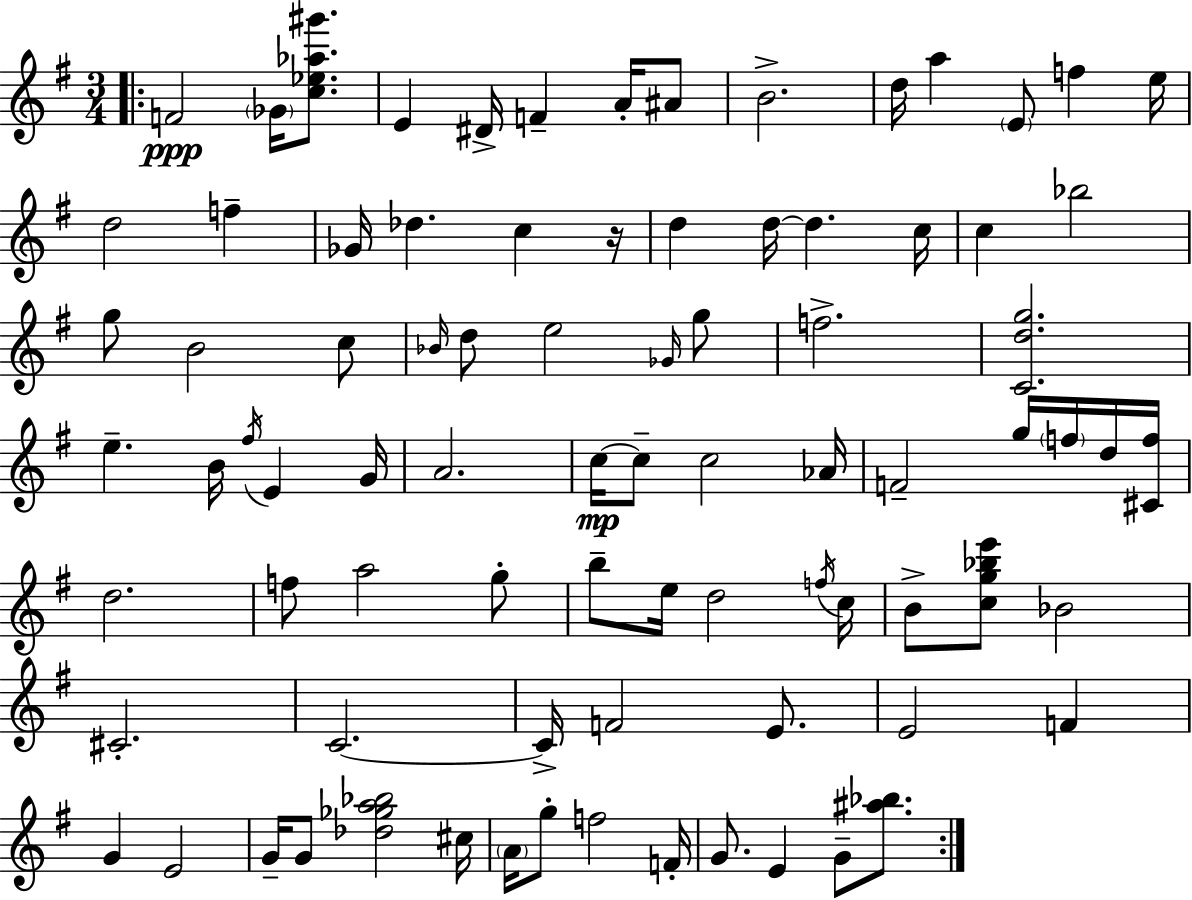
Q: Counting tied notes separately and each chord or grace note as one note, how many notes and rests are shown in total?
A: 84